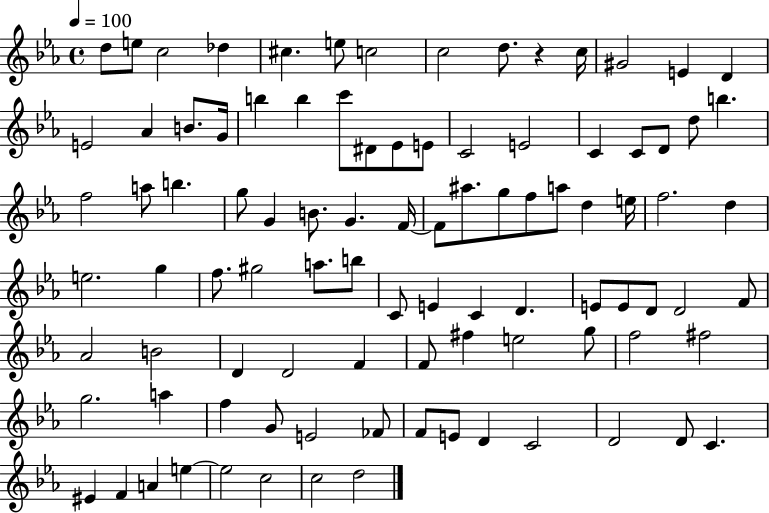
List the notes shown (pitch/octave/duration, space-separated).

D5/e E5/e C5/h Db5/q C#5/q. E5/e C5/h C5/h D5/e. R/q C5/s G#4/h E4/q D4/q E4/h Ab4/q B4/e. G4/s B5/q B5/q C6/e D#4/e Eb4/e E4/e C4/h E4/h C4/q C4/e D4/e D5/e B5/q. F5/h A5/e B5/q. G5/e G4/q B4/e. G4/q. F4/s F4/e A#5/e. G5/e F5/e A5/e D5/q E5/s F5/h. D5/q E5/h. G5/q F5/e. G#5/h A5/e. B5/e C4/e E4/q C4/q D4/q. E4/e E4/e D4/e D4/h F4/e Ab4/h B4/h D4/q D4/h F4/q F4/e F#5/q E5/h G5/e F5/h F#5/h G5/h. A5/q F5/q G4/e E4/h Fb4/e F4/e E4/e D4/q C4/h D4/h D4/e C4/q. E#4/q F4/q A4/q E5/q E5/h C5/h C5/h D5/h